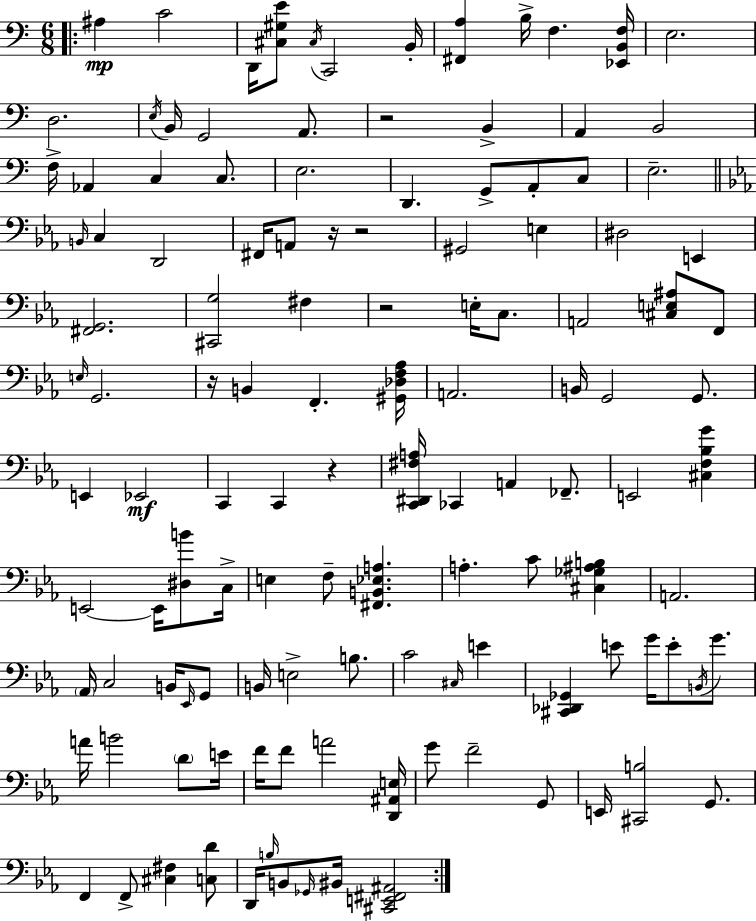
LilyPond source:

{
  \clef bass
  \numericTimeSignature
  \time 6/8
  \key a \minor
  \repeat volta 2 { \bar ".|:" ais4\mp c'2 | d,16 <cis gis e'>8 \acciaccatura { cis16 } c,2 b,16-. | <fis, a>4 b16-> f4. <ees, b, f>16 | e2. | \break d2. | \acciaccatura { e16 } b,16 g,2 a,8. | r2 b,4-> | a,4 b,2 | \break f16-> aes,4 c4 c8. | e2. | d,4. g,8-> a,8-. c8 | e2.-- | \break \bar "||" \break \key ees \major \grace { b,16 } c4 d,2 | fis,16 a,8 r16 r2 | gis,2 e4 | dis2 e,4 | \break <fis, g,>2. | <cis, g>2 fis4 | r2 e16-. c8. | a,2 <cis e ais>8 f,8 | \break \grace { e16 } g,2. | r16 b,4 f,4.-. <gis, des f aes>16 | a,2. | b,16 g,2 g,8. | \break e,4 ees,2\mf | c,4 c,4 r4 | <c, dis, fis a>16 ces,4 a,4 fes,8.-- | e,2 <cis f bes g'>4 | \break e,2~ e,16 <dis b'>8 c16-> | e4 f8-- <fis, b, ees a>4. | a4.-. c'8 <cis ges ais b>4 | a,2. | \break \parenthesize aes,16 c2 b,16 \grace { ees,16 } g,8 | b,16 e2-> b8. | c'2 \grace { cis16 } e'4 | <cis, des, ges,>4 e'8 g'16 e'8-. \acciaccatura { b,16 } g'8. | \break a'16 b'2 \parenthesize d'8 e'16 | f'16 f'8 a'2 <d, ais, e>16 | g'8 f'2-- g,8 | e,16 <cis, b>2 g,8. | \break f,4 f,8-> <cis fis>4 <c d'>8 | d,16 \grace { b16 } b,8 \grace { ges,16 } bis,16 <cis, e, fis, ais,>2 | }
}